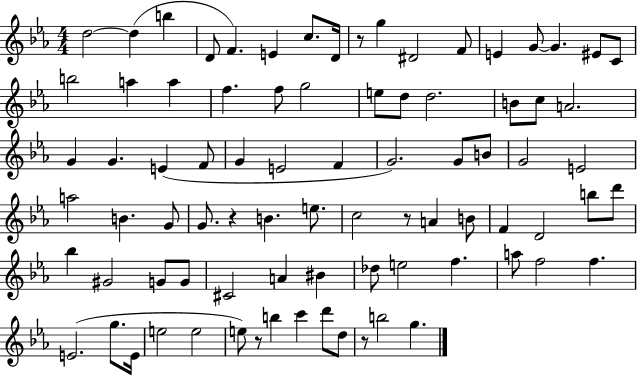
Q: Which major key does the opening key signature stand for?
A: Eb major